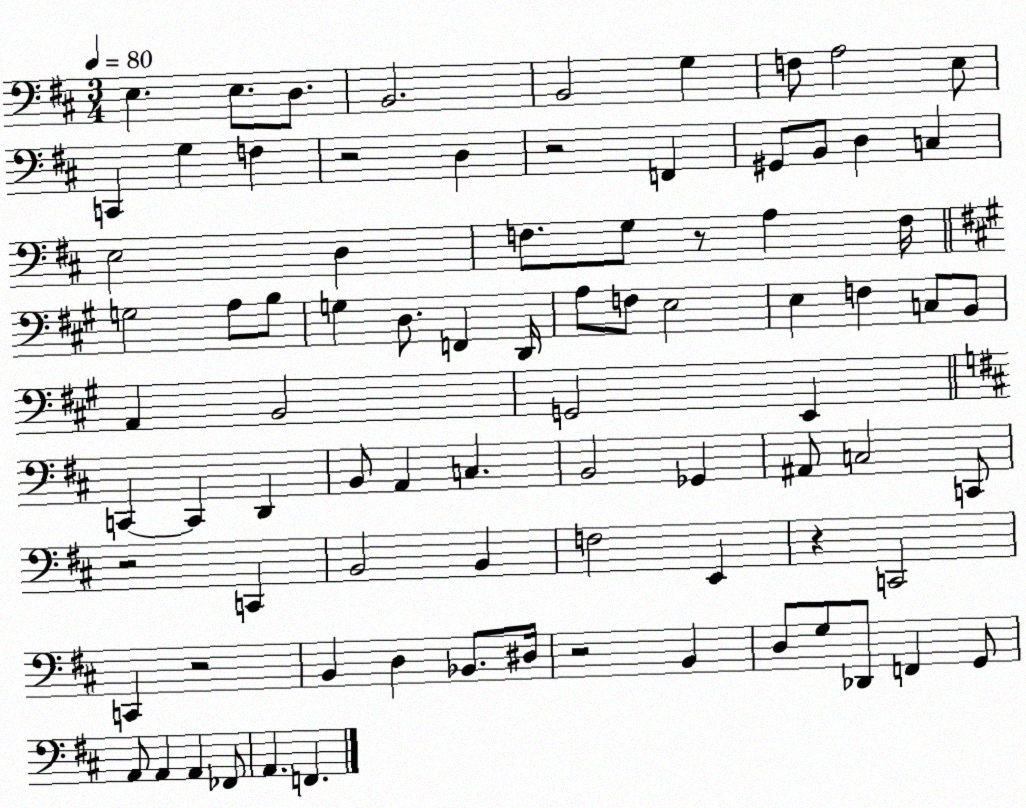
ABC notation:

X:1
T:
M:3/4
L:1/8
Q:1/4=80
K:D clef=bass
E,3 E,3/2 D,3/2 | B,,6 | B,,4 G,2 | =F, A,4 E, |
=C,,2 G,2 =F,2 | z4 D,2 | z4 =F,,2 | ^G,, B,, D,2 =C,2 |
E,4 D,2 | =F,3/2 G, z A,2 =F,/2 ||
K:A clef=bass
=G,4 A, B, | =G,2 D,3/2 =F,,2 D,,/2 | A, =F, E,4 | E,2 =F,2 =C, B,, |
A,,2 B,,4 | =G,,4 E,,2 ||
K:Bm clef=bass
=C,,2- =C,,2 D,,2 | B,, A,,2 =C,3 | B,,4 _G,,2 | ^A,, =C,4 =C,, |
z4 =C,,2 | B,,4 B,,2 | =F,4 E,,2 | z2 =C,,4 |
=C,,2 z4 | B,,2 D,2 _B,,3/2 ^D,/2 | z4 B,,2 | D, G, _D,, =F,,2 G,, |
A,, A,,2 A,,2 _F,, | A,,3 =F,,3 |]